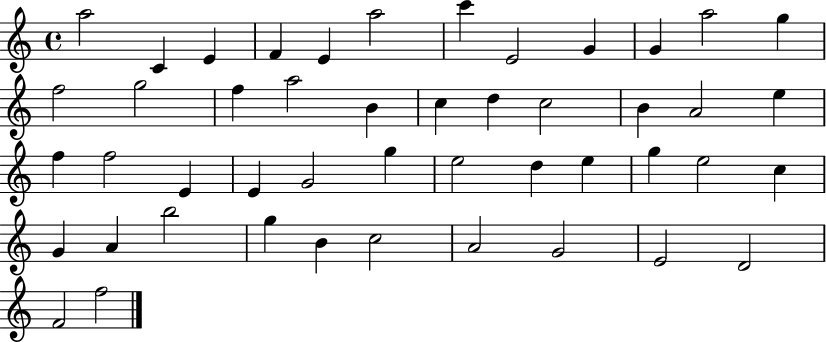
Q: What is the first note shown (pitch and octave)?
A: A5